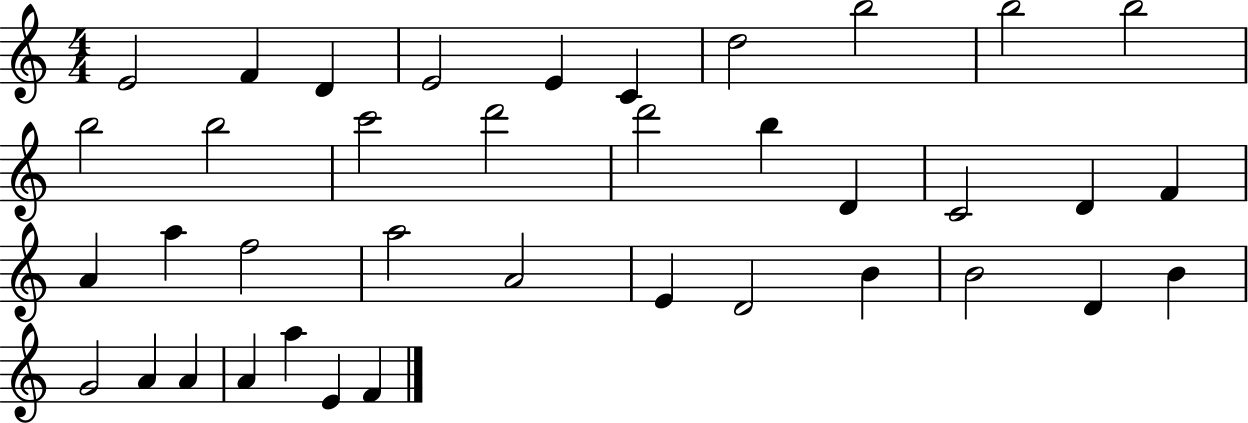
{
  \clef treble
  \numericTimeSignature
  \time 4/4
  \key c \major
  e'2 f'4 d'4 | e'2 e'4 c'4 | d''2 b''2 | b''2 b''2 | \break b''2 b''2 | c'''2 d'''2 | d'''2 b''4 d'4 | c'2 d'4 f'4 | \break a'4 a''4 f''2 | a''2 a'2 | e'4 d'2 b'4 | b'2 d'4 b'4 | \break g'2 a'4 a'4 | a'4 a''4 e'4 f'4 | \bar "|."
}